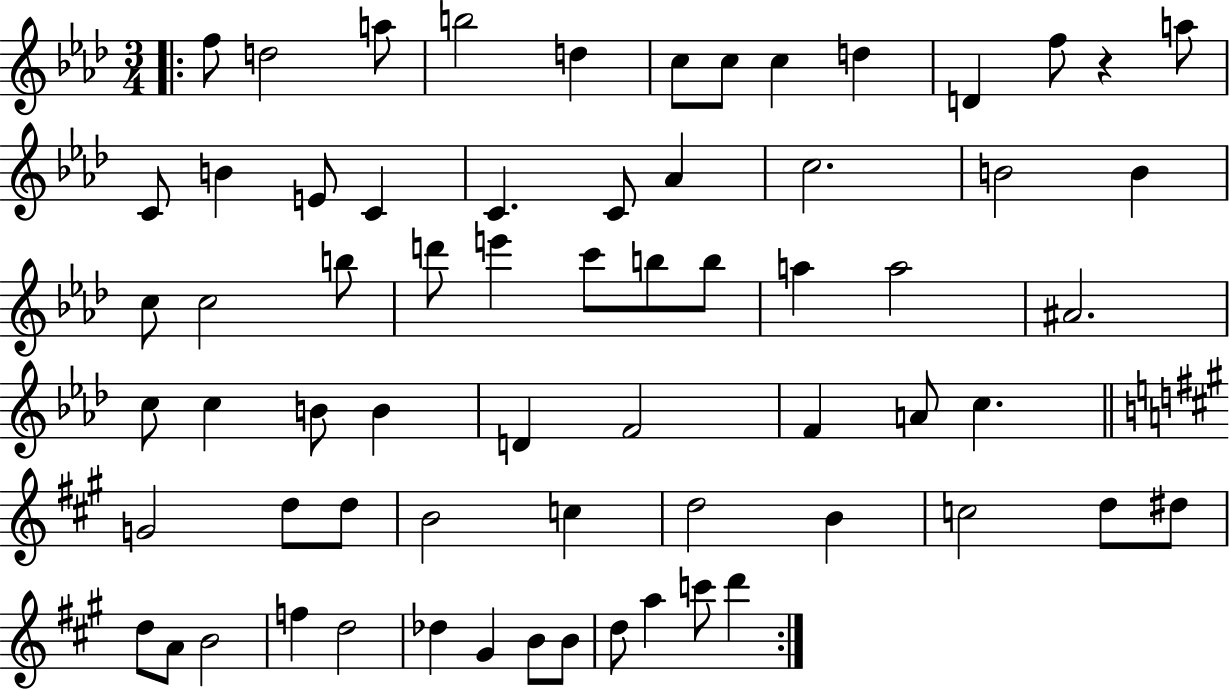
X:1
T:
M:3/4
L:1/8
K:Ab
|: f =d4 =a | =b4 =d2 | c c c2 =d2 | =D2 f z2 =a |
C =B2 =E C2 | C3 C A2 | c6 | =B4 =B2 |
c c4 =b | =d' =e'2 c' =b =b | =a2 =a4 | ^A6 |
c c2 =B =B2 | =D2 F4 | F2 =A c3 ||
K:A
=G4 d d | B4 =c2 | d4 B2 | =c4 d ^d |
d A B4 | =f2 d4 | _d2 G2 B B | d a2 =c' d'2 :|